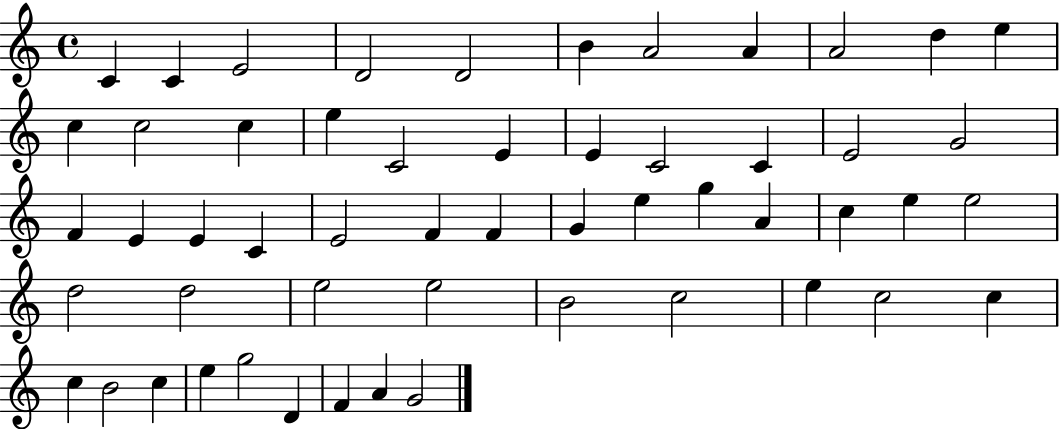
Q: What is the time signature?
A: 4/4